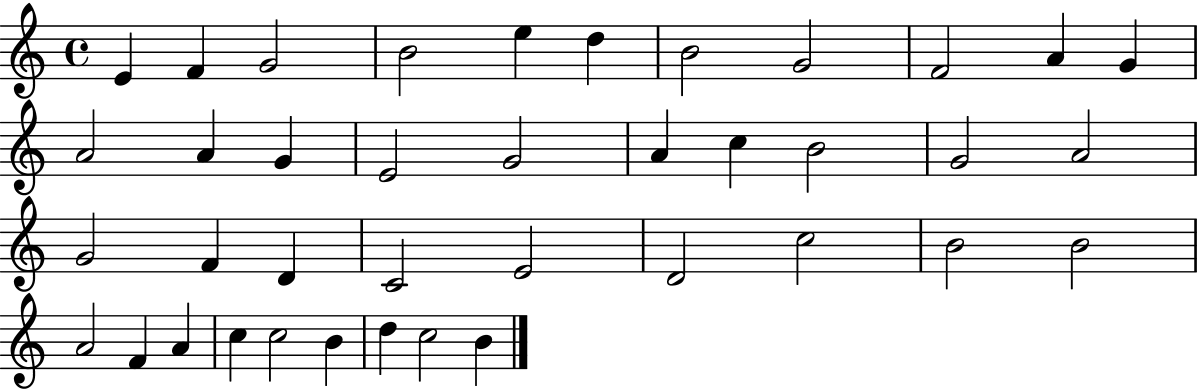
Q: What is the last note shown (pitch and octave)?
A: B4